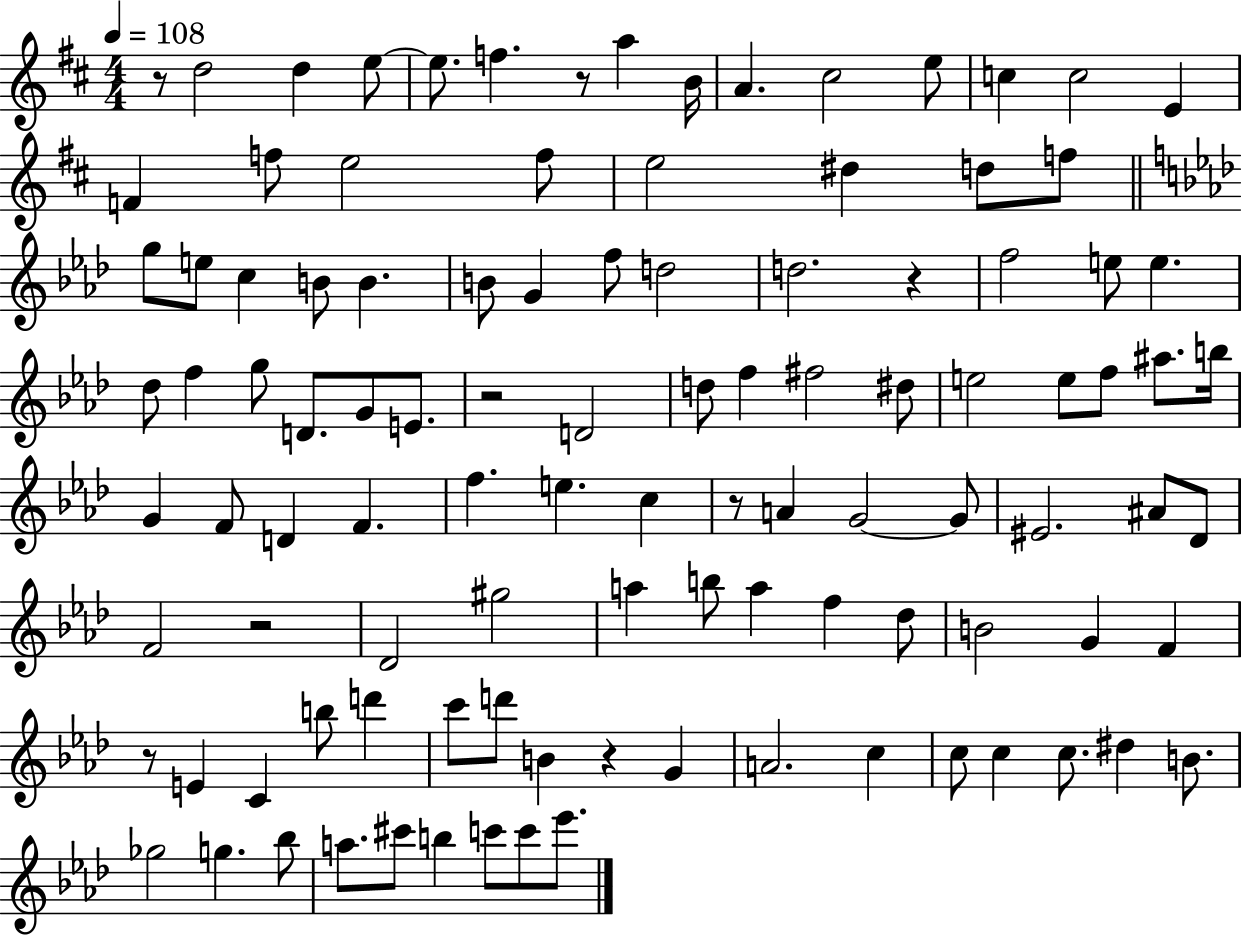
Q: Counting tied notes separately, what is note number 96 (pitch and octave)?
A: C6